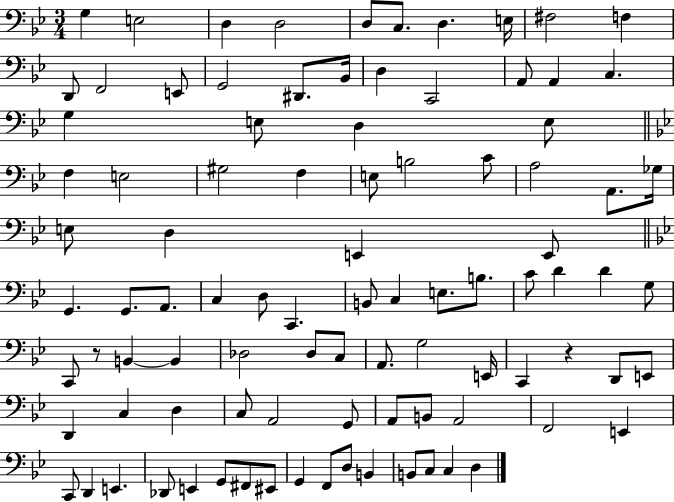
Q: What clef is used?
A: bass